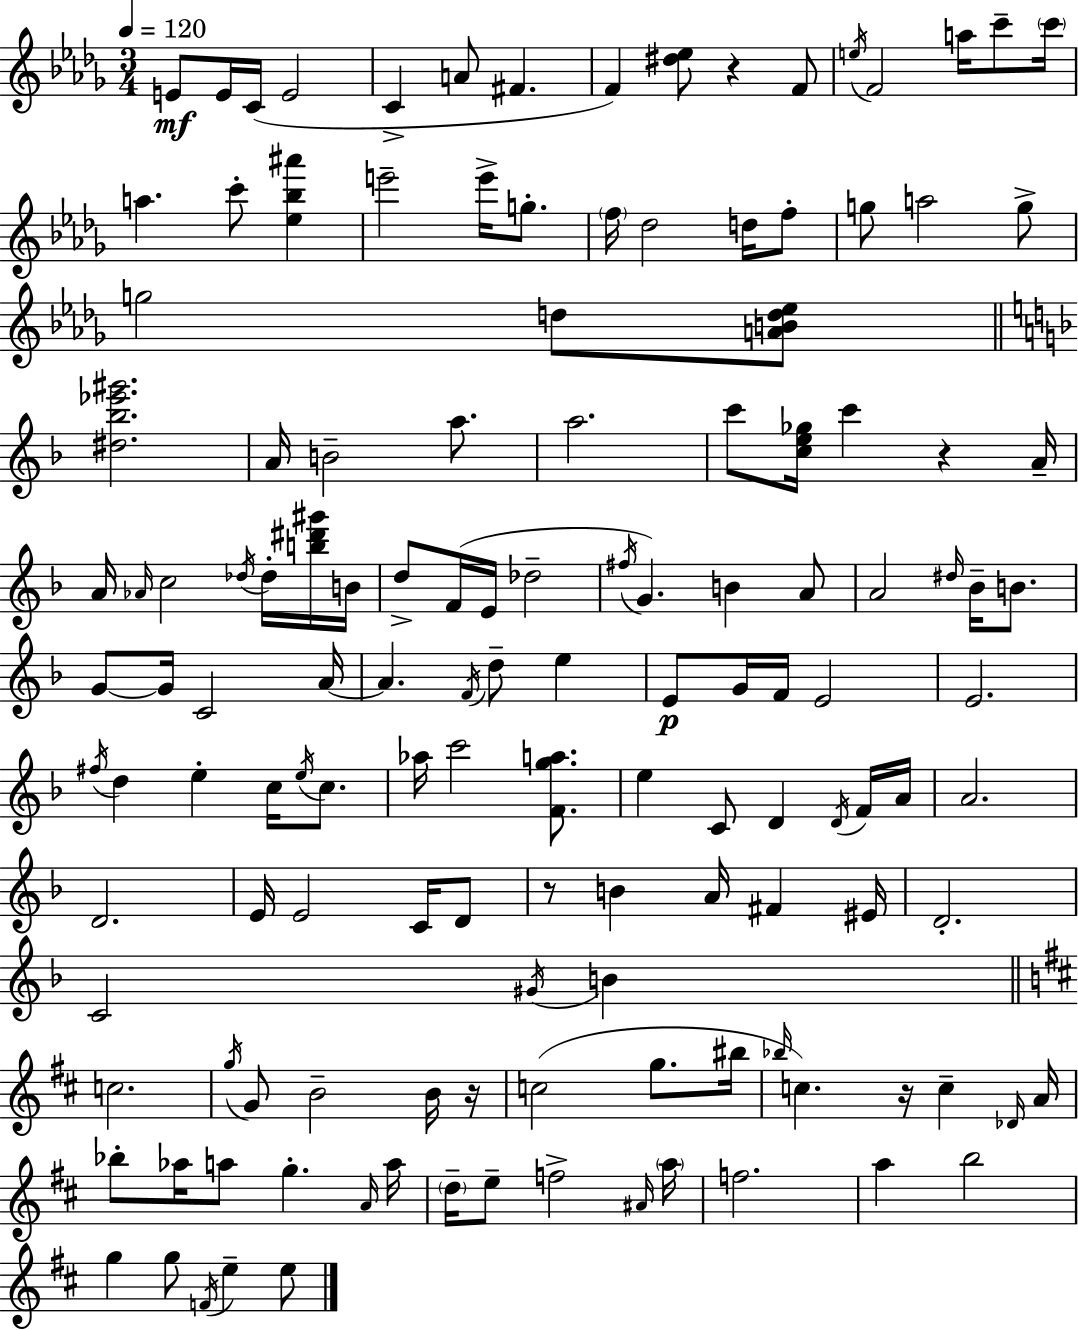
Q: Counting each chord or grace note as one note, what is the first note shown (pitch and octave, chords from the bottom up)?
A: E4